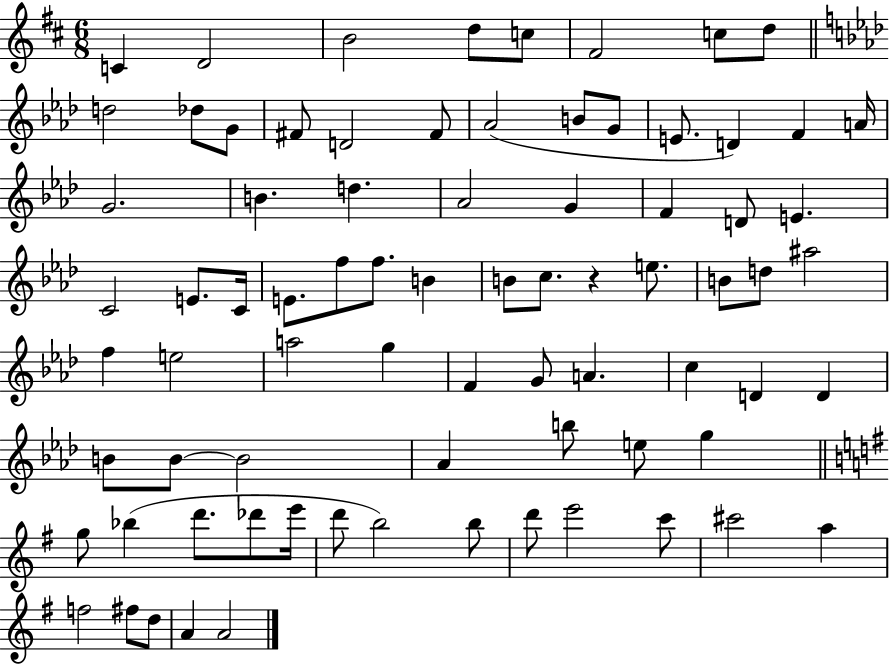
X:1
T:
M:6/8
L:1/8
K:D
=C2 D4 | B4 d =c | F4 =c d ||
K:Ab
=d4 _d G | ^F =D4 ^F | (A4 =B G | =E3/2 =D2) F2 =A/2 |
G6 | =B3 =d3 | A4 G2 | F2 =D =E3 |
C4 =E3/2 C/2 | =E3/2 f f3/2 =B2 | =B c3/2 z2 =e3/2 | =B =d ^a4 |
f2 =e4 | =a4 g2 | F2 G =A3 | c2 =D2 =D2 |
=B =B- =B4 | A2 =b =e g2 ||
K:G
g (_b2 d'3/2 _d' e'/2 | d' b4) b | d' e'4 c' | ^c'4 a2 |
=f4 ^f d | A2 A4 |]